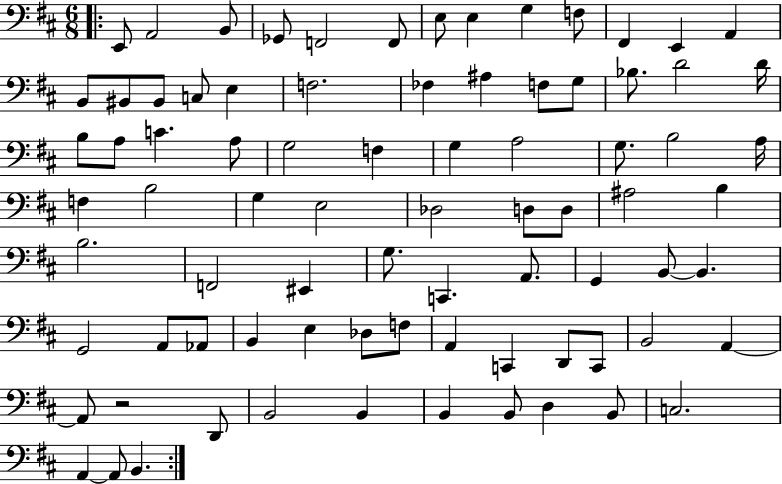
X:1
T:
M:6/8
L:1/8
K:D clef=bass
|: E,, A,,4 B,, | _G,, =F,,4 =F,, | E, E,2 G,2 =F, | F,,2 E,,2 A,,2 |
B,, ^B,, ^B,, =C, E,2 | =F,6 | _F,2 ^A,2 =F, G, | _B,3/2 D4 D/2 |
B, A, =C3 A, | G,4 =F,2 | G,2 A,4 | G,3/2 B,4 A,/2 |
=F,2 B,4 | G,2 E,4 | _D,4 =D, =D, | ^A,4 B,2 |
B,6 | =F,,4 ^E,,2 | G,3/2 =C,,3 A,,3/2 | G,,2 B,,- B,,3 |
G,,4 A,, _A,, | B,,2 E,2 _D, =F, | A,,2 =C,,2 D,, =C,, | B,,4 A,,2- |
A,, z4 D,, | B,,4 B,,2 | B,,2 B,, D,2 B,, | =C,6 |
A,,2- A,, B,,3 :|